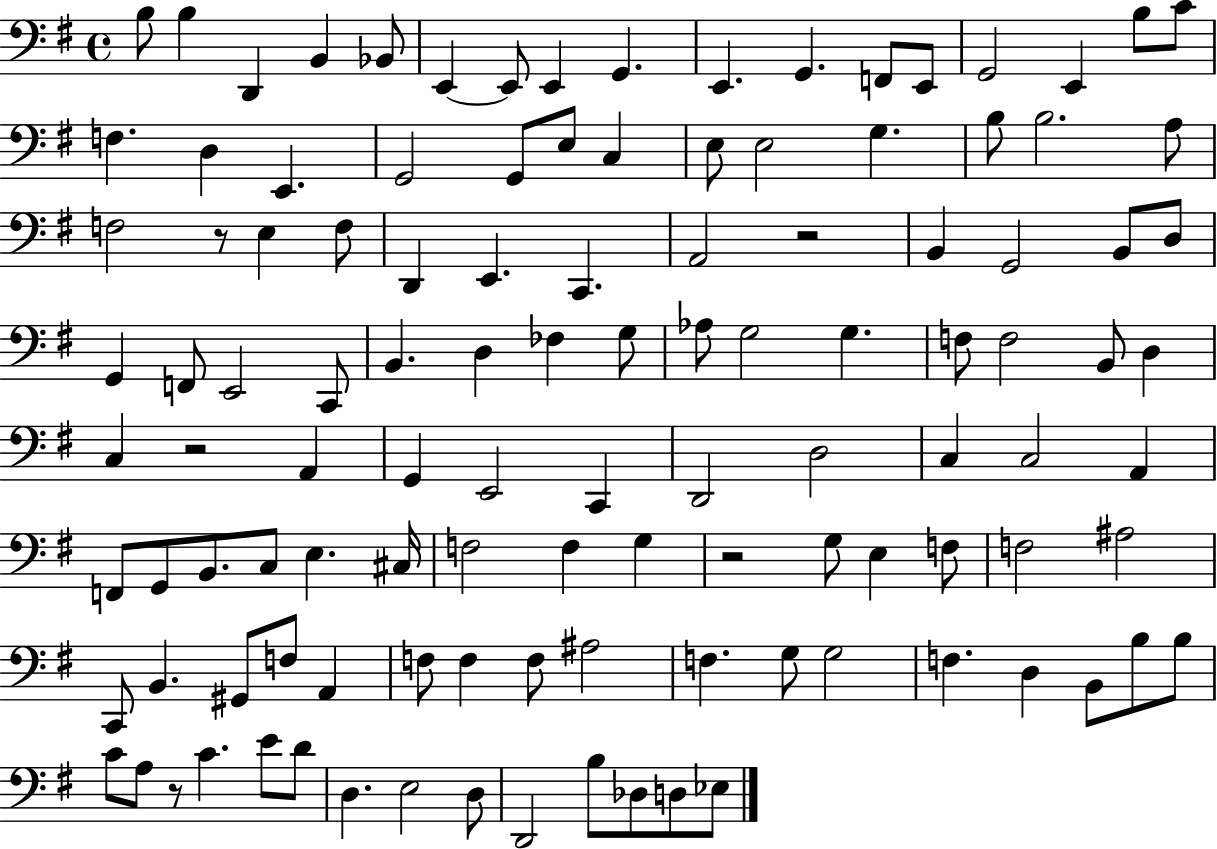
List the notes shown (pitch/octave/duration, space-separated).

B3/e B3/q D2/q B2/q Bb2/e E2/q E2/e E2/q G2/q. E2/q. G2/q. F2/e E2/e G2/h E2/q B3/e C4/e F3/q. D3/q E2/q. G2/h G2/e E3/e C3/q E3/e E3/h G3/q. B3/e B3/h. A3/e F3/h R/e E3/q F3/e D2/q E2/q. C2/q. A2/h R/h B2/q G2/h B2/e D3/e G2/q F2/e E2/h C2/e B2/q. D3/q Fb3/q G3/e Ab3/e G3/h G3/q. F3/e F3/h B2/e D3/q C3/q R/h A2/q G2/q E2/h C2/q D2/h D3/h C3/q C3/h A2/q F2/e G2/e B2/e. C3/e E3/q. C#3/s F3/h F3/q G3/q R/h G3/e E3/q F3/e F3/h A#3/h C2/e B2/q. G#2/e F3/e A2/q F3/e F3/q F3/e A#3/h F3/q. G3/e G3/h F3/q. D3/q B2/e B3/e B3/e C4/e A3/e R/e C4/q. E4/e D4/e D3/q. E3/h D3/e D2/h B3/e Db3/e D3/e Eb3/e